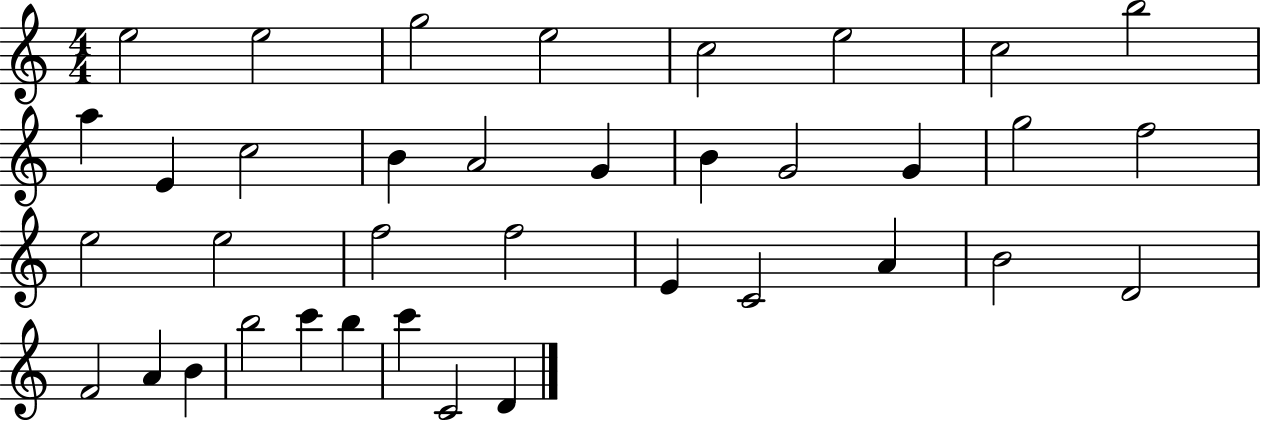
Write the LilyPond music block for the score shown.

{
  \clef treble
  \numericTimeSignature
  \time 4/4
  \key c \major
  e''2 e''2 | g''2 e''2 | c''2 e''2 | c''2 b''2 | \break a''4 e'4 c''2 | b'4 a'2 g'4 | b'4 g'2 g'4 | g''2 f''2 | \break e''2 e''2 | f''2 f''2 | e'4 c'2 a'4 | b'2 d'2 | \break f'2 a'4 b'4 | b''2 c'''4 b''4 | c'''4 c'2 d'4 | \bar "|."
}